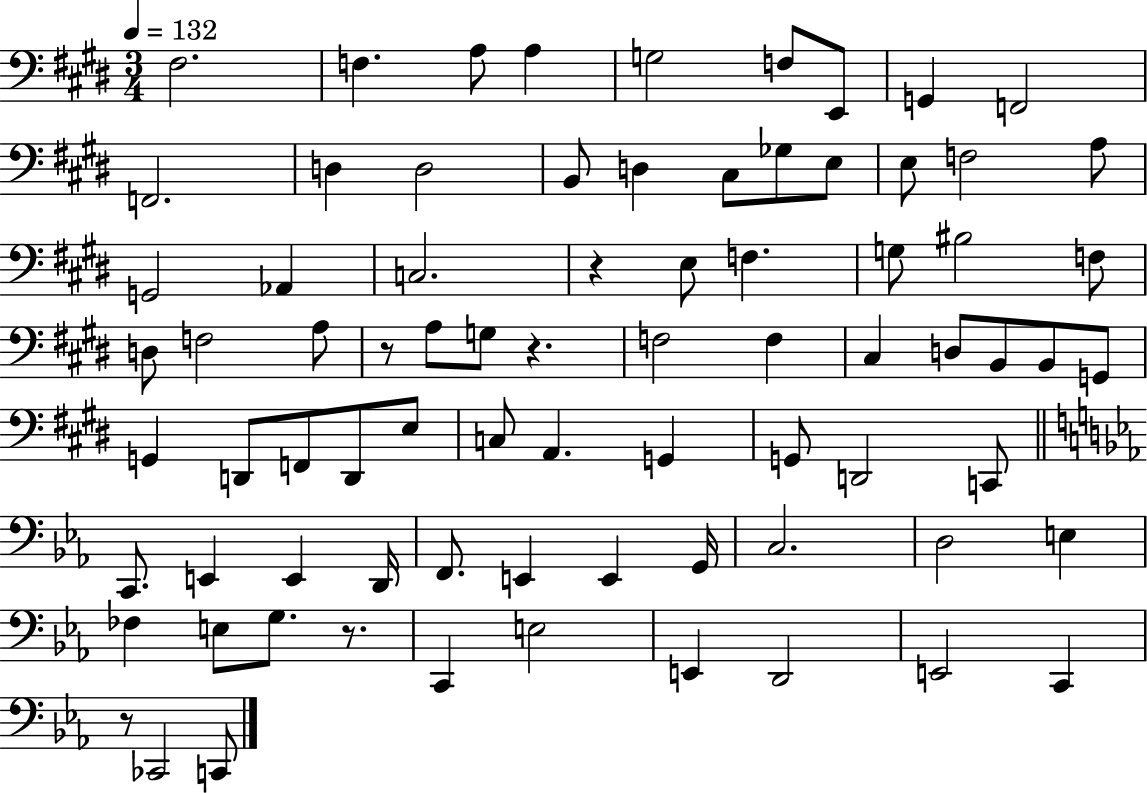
{
  \clef bass
  \numericTimeSignature
  \time 3/4
  \key e \major
  \tempo 4 = 132
  fis2. | f4. a8 a4 | g2 f8 e,8 | g,4 f,2 | \break f,2. | d4 d2 | b,8 d4 cis8 ges8 e8 | e8 f2 a8 | \break g,2 aes,4 | c2. | r4 e8 f4. | g8 bis2 f8 | \break d8 f2 a8 | r8 a8 g8 r4. | f2 f4 | cis4 d8 b,8 b,8 g,8 | \break g,4 d,8 f,8 d,8 e8 | c8 a,4. g,4 | g,8 d,2 c,8 | \bar "||" \break \key ees \major c,8. e,4 e,4 d,16 | f,8. e,4 e,4 g,16 | c2. | d2 e4 | \break fes4 e8 g8. r8. | c,4 e2 | e,4 d,2 | e,2 c,4 | \break r8 ces,2 c,8 | \bar "|."
}